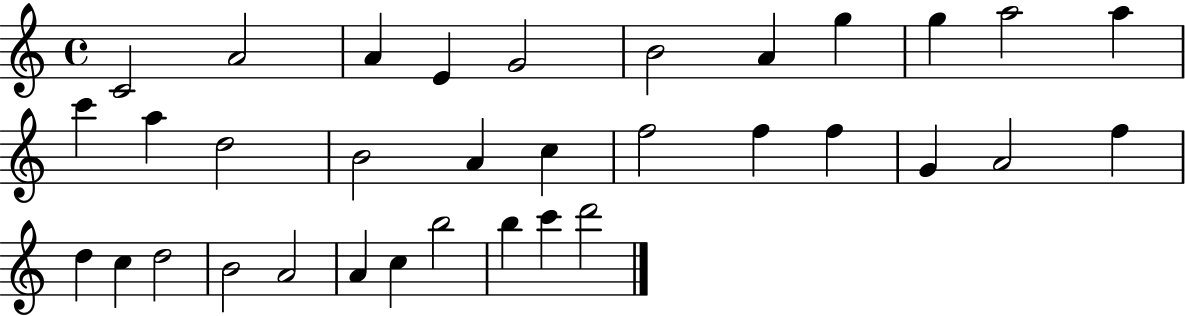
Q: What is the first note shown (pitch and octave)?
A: C4